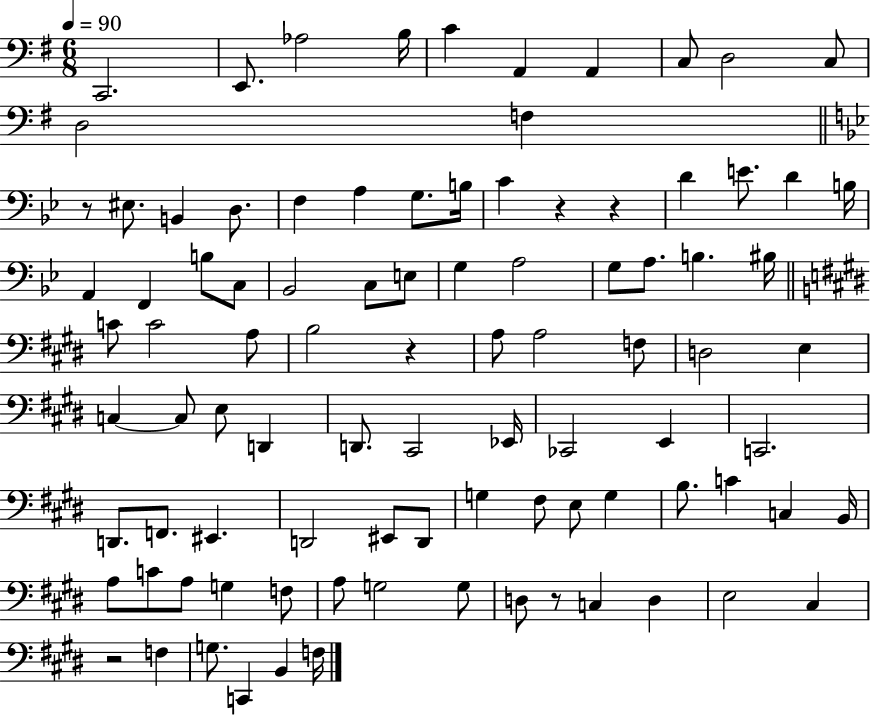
X:1
T:
M:6/8
L:1/8
Q:1/4=90
K:G clef=bass
C,,6 | E,,3/2 _A,4 B,/2 | C2 A,,2 A,,2 | C, D,4 C, |
D,4 =F,2 ||
K:Gm clef=bass
z ^E,3/2 =B,,2 D,3/2 | F,2 A,2 G,3/2 =B,/2 | C2 z2 z2 | D2 =E3/2 D2 =B,/2 |
A,,2 F,,2 =B, C, | B,,4 C, =E, | G,2 A,4 | G, A,3/2 =B,3 ^B,/2 ||
K:E clef=bass
=C =C4 A, | B,4 z2 | A, A,4 =F, | =D,4 E,2 |
=C,2- =C, E, =D,,2 | =D,,3/2 C,,4 _E,,/2 | _C,,4 E,,2 | =C,,6 |
=D,,3/2 =F,,3/2 ^E,,3 | =D,,4 ^E,, =D,, | =G,2 F, E, =G,2 | B,3/2 =C2 =C,2 B,,/2 |
A, =C A, =G,2 =F, | A, =G,4 =G, | =D, z =C,2 =D,2 | E,4 C,2 |
z4 =F,2 | =G,3/2 =C,,2 B,,2 =F,/2 |]